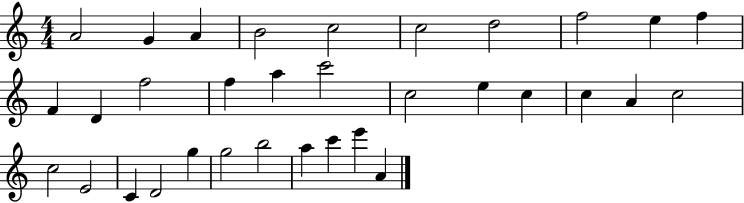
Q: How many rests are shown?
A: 0